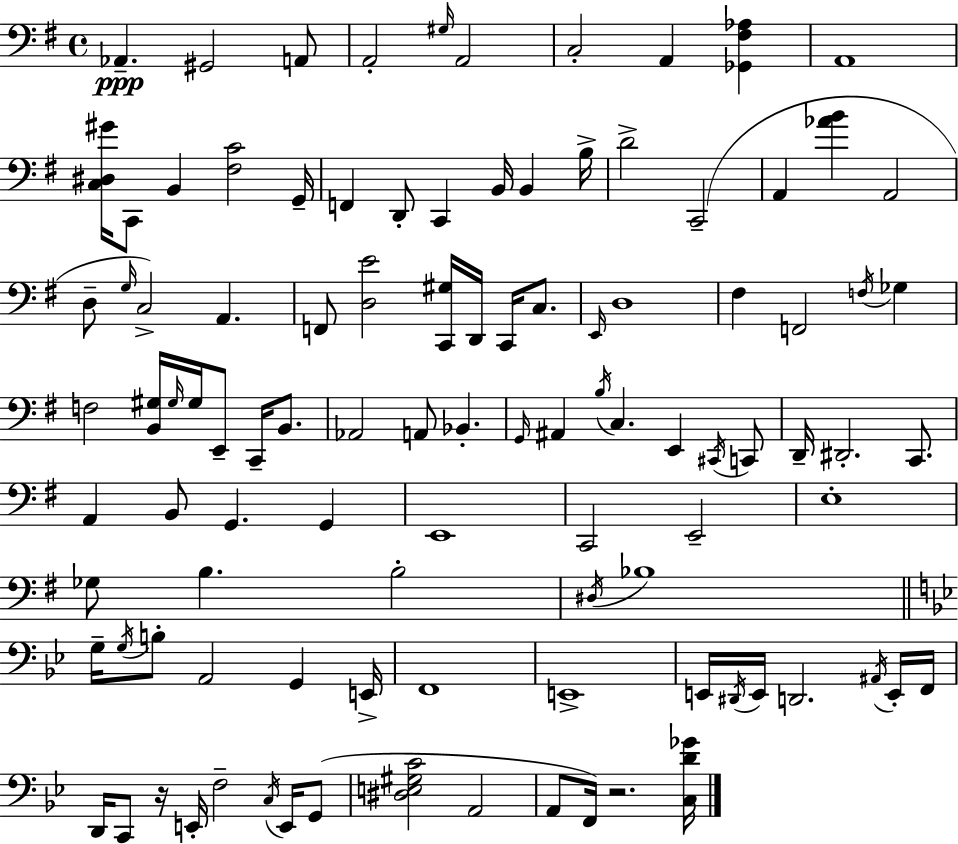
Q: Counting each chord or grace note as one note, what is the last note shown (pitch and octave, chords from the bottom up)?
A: [C3,D4,Gb4]